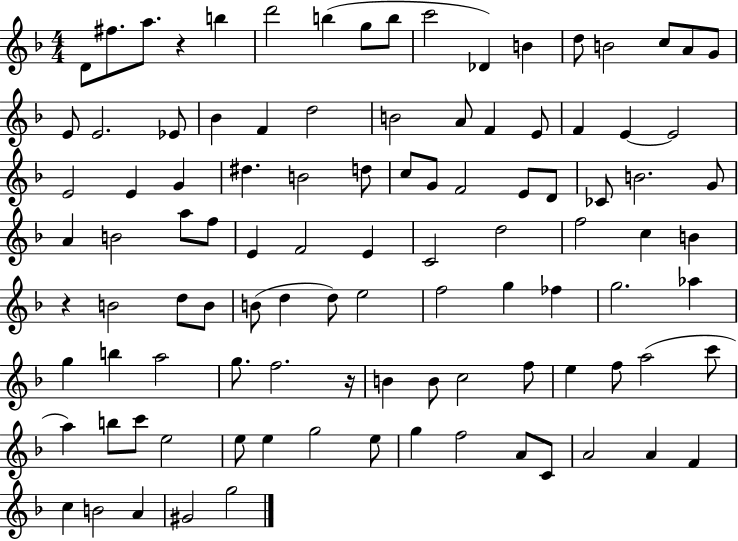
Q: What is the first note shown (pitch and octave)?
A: D4